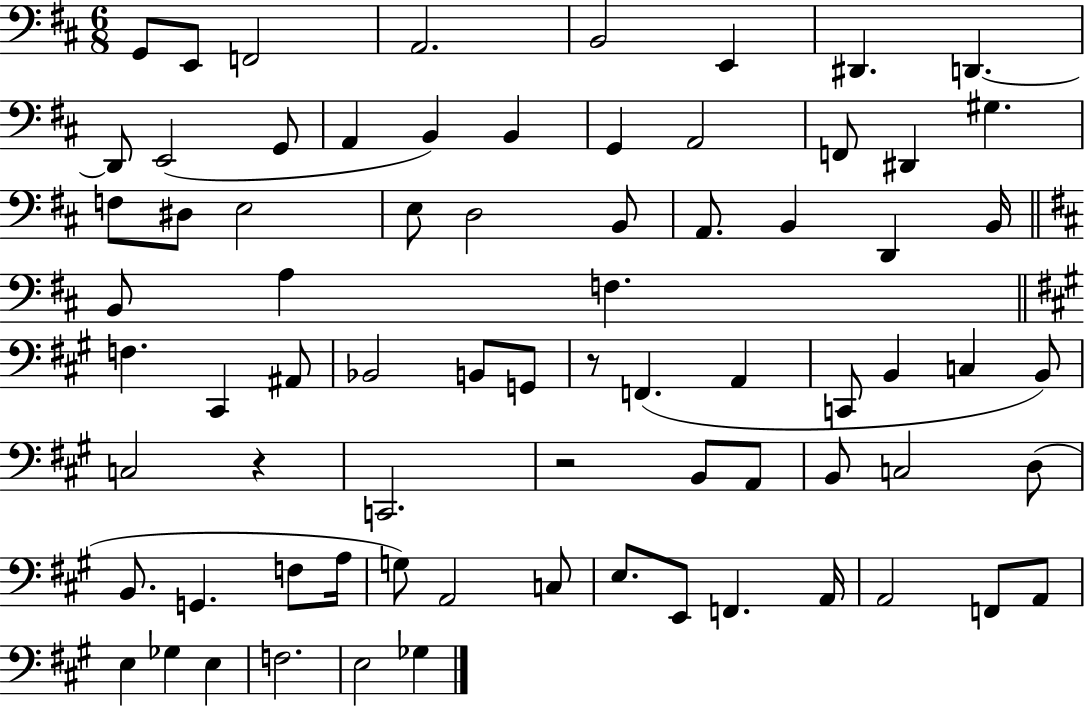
X:1
T:
M:6/8
L:1/8
K:D clef=bass
G,, E,, =F,,4 | A,,6 | B,,4 E,,2 | ^D,,3 =D,,3- |
D,, (E,,4 G,, | A,,2 B,,2) B,,2 | G,,2 A,,4 | =F,, ^D,,2 ^G,3 |
=F, ^D, E,4 | E, D,4 B,, | A,,3/2 B,,2 D,,2 B,,/2 ||
K:D clef=bass
B,, A,2 =F,3 ||
K:A clef=bass
=F,3 C,,2 ^A,, | _B,,4 =B,, =G,, | z (=F,,3 A,,2 | =C,, B,,2 =C,2 B,,) |
=C,4 z2 | =C,,6 | z4 B,, A,, | B,, =C,4 (D, |
B,,3/2 =G,,3 =F, A,/2 | =G,) A,,4 =C, | E,3/2 E,, =F,,3 A,,/2 | A,,4 =F,, A,, |
E,2 _G,2 E,2 | =F,6 | E,4 _G,2 |]